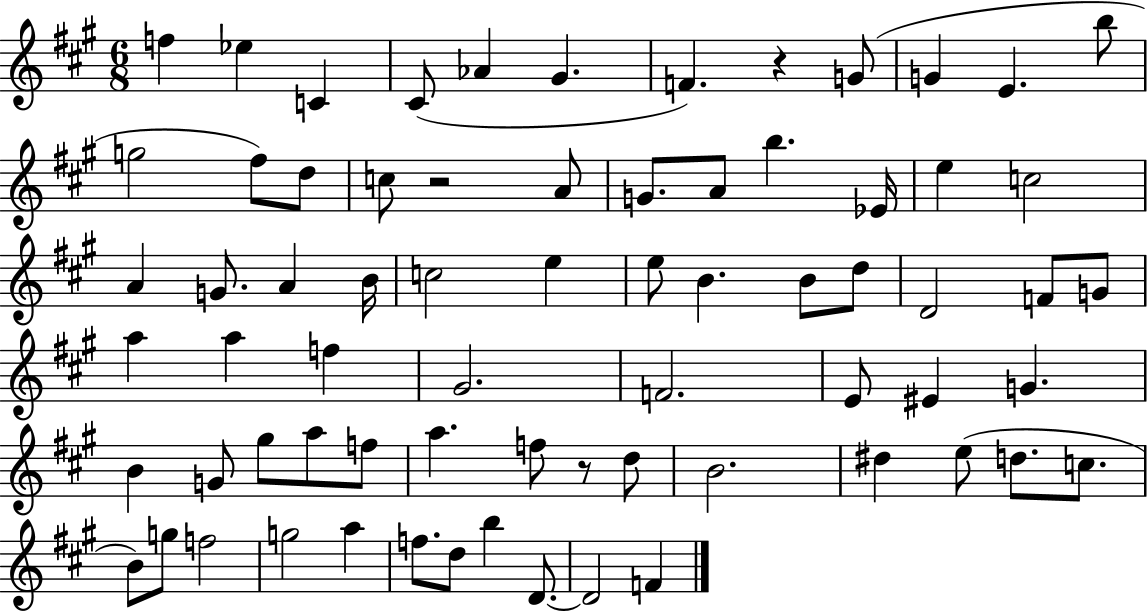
F5/q Eb5/q C4/q C#4/e Ab4/q G#4/q. F4/q. R/q G4/e G4/q E4/q. B5/e G5/h F#5/e D5/e C5/e R/h A4/e G4/e. A4/e B5/q. Eb4/s E5/q C5/h A4/q G4/e. A4/q B4/s C5/h E5/q E5/e B4/q. B4/e D5/e D4/h F4/e G4/e A5/q A5/q F5/q G#4/h. F4/h. E4/e E#4/q G4/q. B4/q G4/e G#5/e A5/e F5/e A5/q. F5/e R/e D5/e B4/h. D#5/q E5/e D5/e. C5/e. B4/e G5/e F5/h G5/h A5/q F5/e. D5/e B5/q D4/e. D4/h F4/q